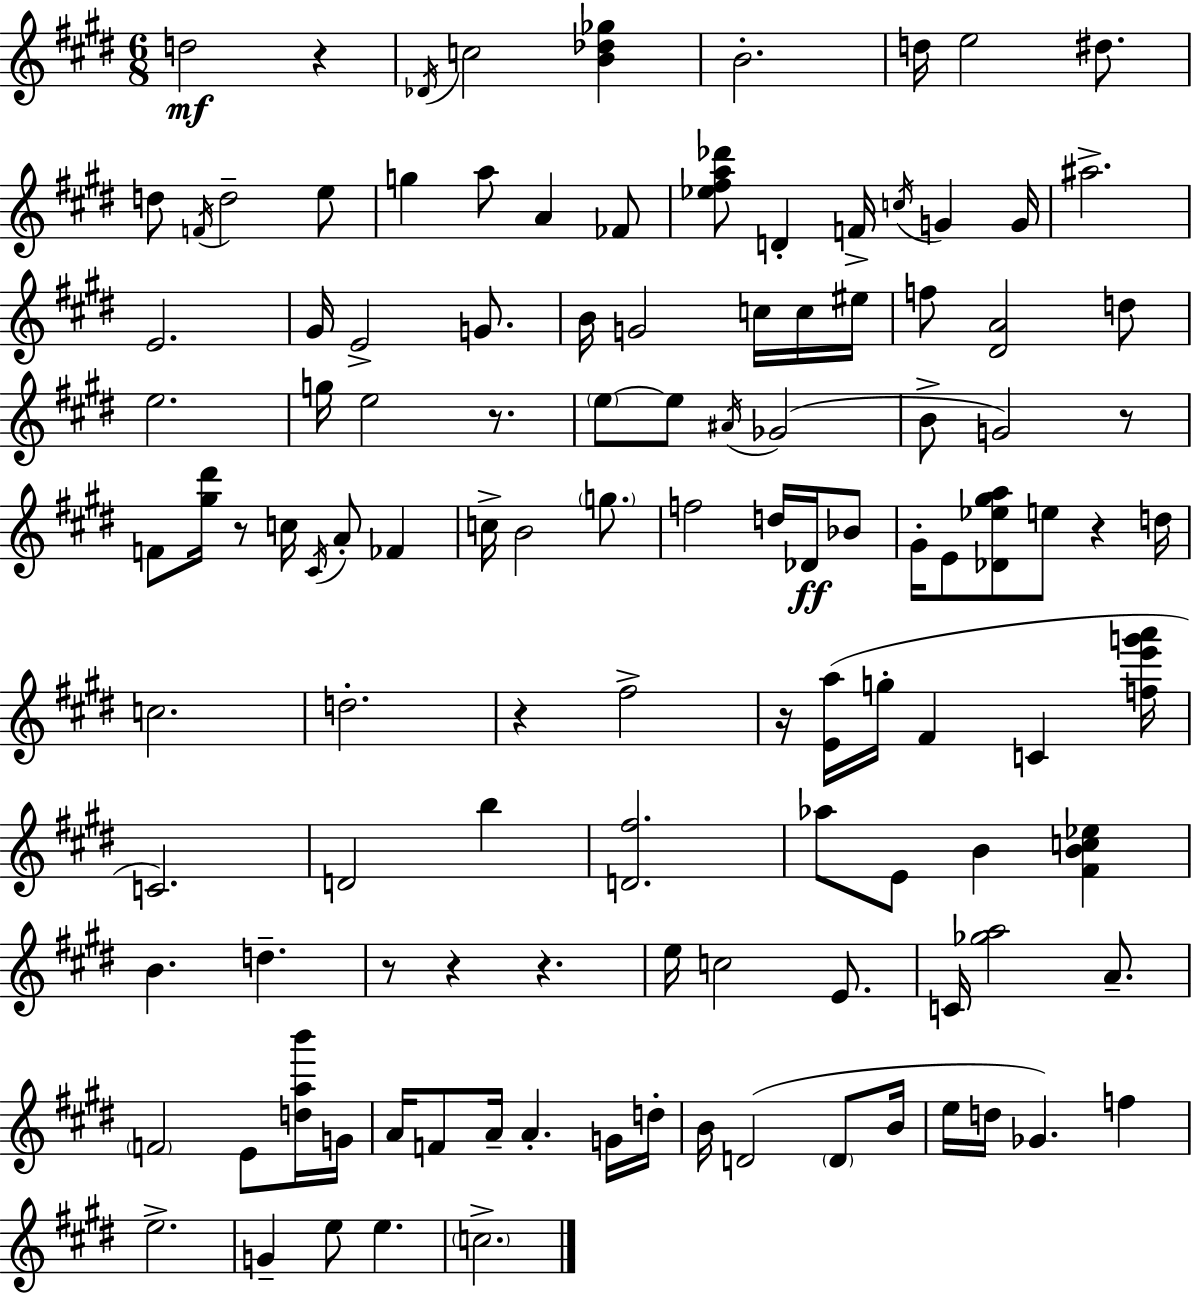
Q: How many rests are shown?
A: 10